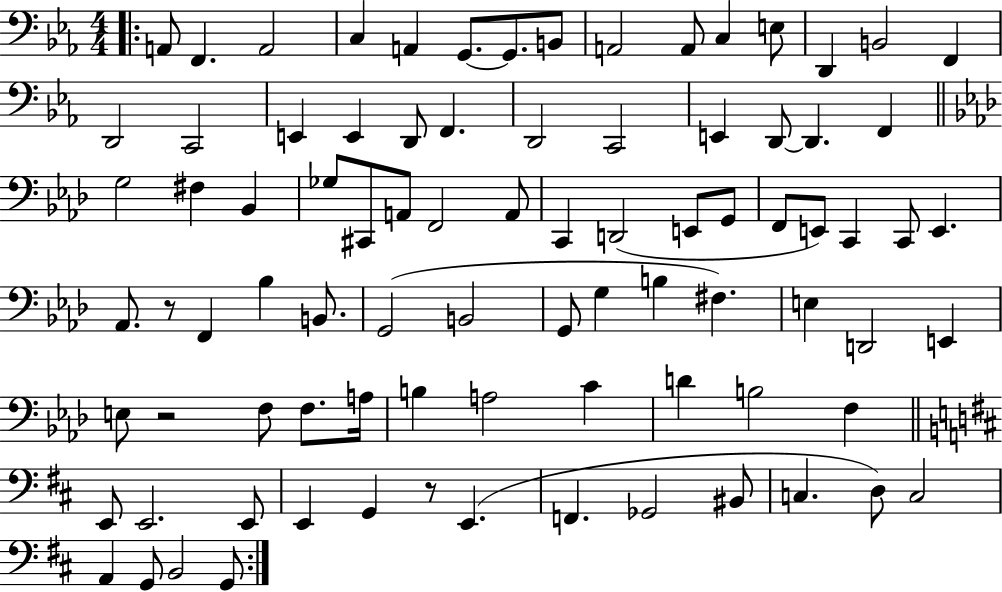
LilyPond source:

{
  \clef bass
  \numericTimeSignature
  \time 4/4
  \key ees \major
  \repeat volta 2 { \bar ".|:" a,8 f,4. a,2 | c4 a,4 g,8.~ g,8. b,8 | a,2 a,8 c4 e8 | d,4 b,2 f,4 | \break d,2 c,2 | e,4 e,4 d,8 f,4. | d,2 c,2 | e,4 d,8~ d,4. f,4 | \break \bar "||" \break \key aes \major g2 fis4 bes,4 | ges8 cis,8 a,8 f,2 a,8 | c,4 d,2( e,8 g,8 | f,8 e,8) c,4 c,8 e,4. | \break aes,8. r8 f,4 bes4 b,8. | g,2( b,2 | g,8 g4 b4 fis4.) | e4 d,2 e,4 | \break e8 r2 f8 f8. a16 | b4 a2 c'4 | d'4 b2 f4 | \bar "||" \break \key d \major e,8 e,2. e,8 | e,4 g,4 r8 e,4.( | f,4. ges,2 bis,8 | c4. d8) c2 | \break a,4 g,8 b,2 g,8 | }
}